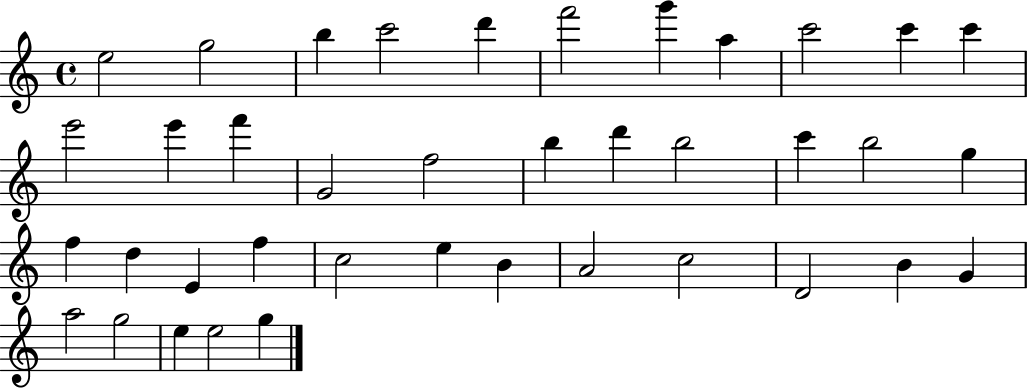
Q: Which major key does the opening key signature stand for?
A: C major